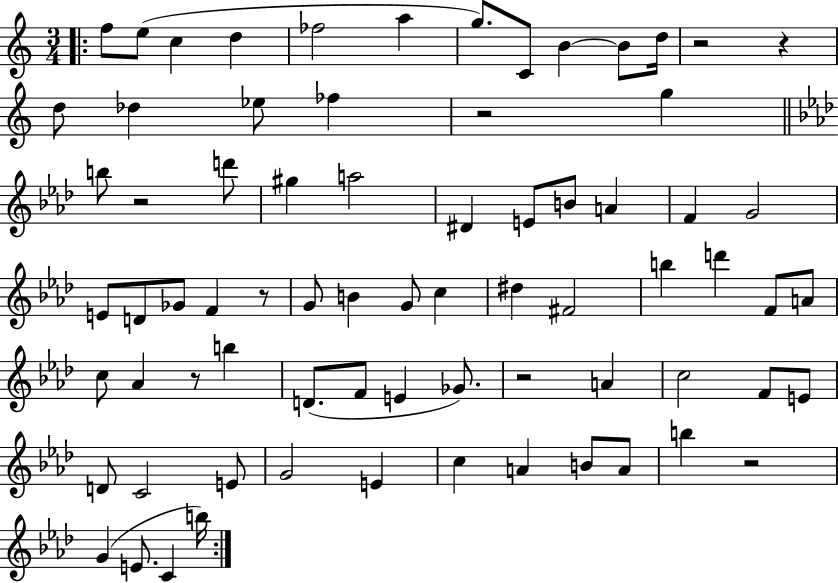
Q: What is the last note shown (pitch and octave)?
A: B5